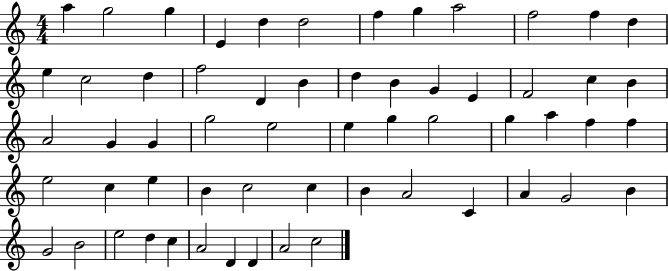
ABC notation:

X:1
T:
M:4/4
L:1/8
K:C
a2 g4 g2 | E2 d2 d4 | f2 g2 a4 | f4 f2 d2 |
e2 c4 d2 | f4 D2 B2 | d2 B2 G2 E2 | F4 c2 B2 |
A4 G2 G2 | g4 e4 | e2 g2 g4 | g2 a2 f2 f2 |
e4 c2 e2 | B2 c4 c2 | B2 A4 C2 | A2 G4 B2 |
G4 B4 | e4 d2 c2 | A4 D2 D2 | A4 c4 |]